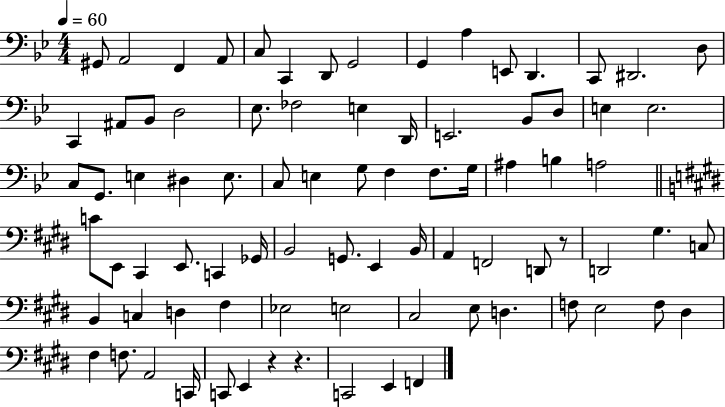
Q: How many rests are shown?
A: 3